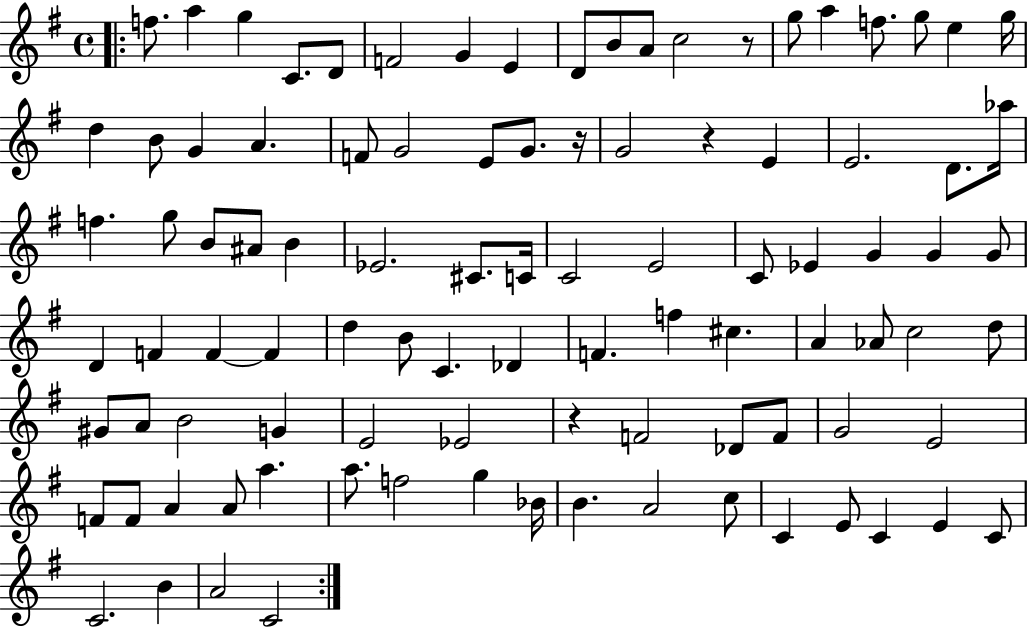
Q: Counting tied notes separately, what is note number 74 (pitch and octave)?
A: F4